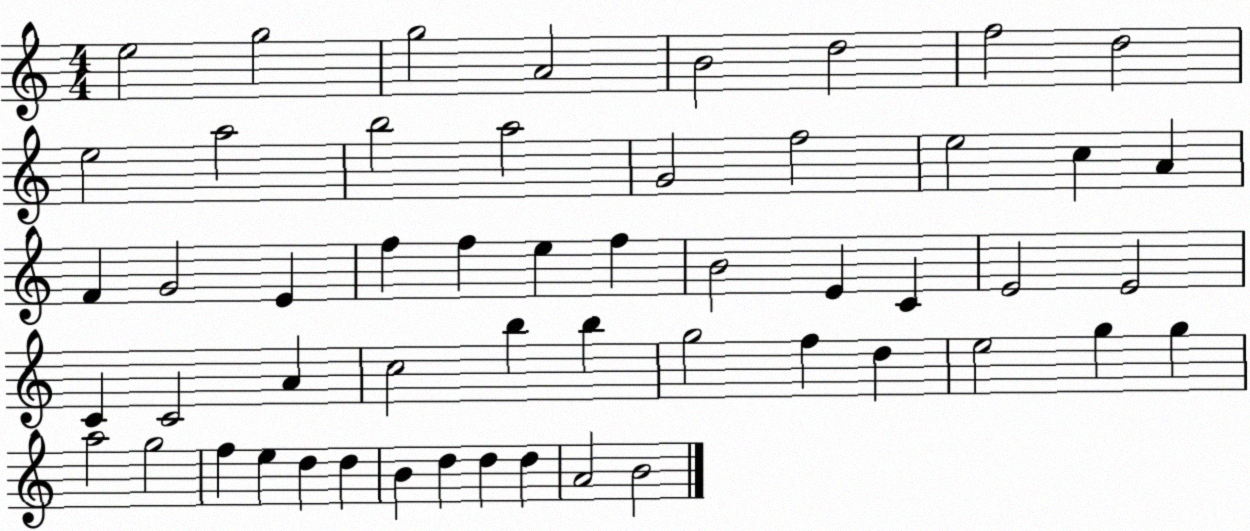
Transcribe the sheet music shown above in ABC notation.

X:1
T:
M:4/4
L:1/8
K:C
e4 g4 | g4 A4 | B4 d4 | f4 d4 |
e4 a4 | b4 a4 | G4 f4 | e4 c2 A2 |
F2 G4 E2 | f2 f2 e2 f2 | B4 E2 C2 | E4 E4 |
C2 C4 A2 | c4 b2 b2 | g4 f2 d2 | e4 g2 g2 |
a4 g4 | f2 e2 d2 d2 | B2 d2 d2 d2 | A4 B4 |]